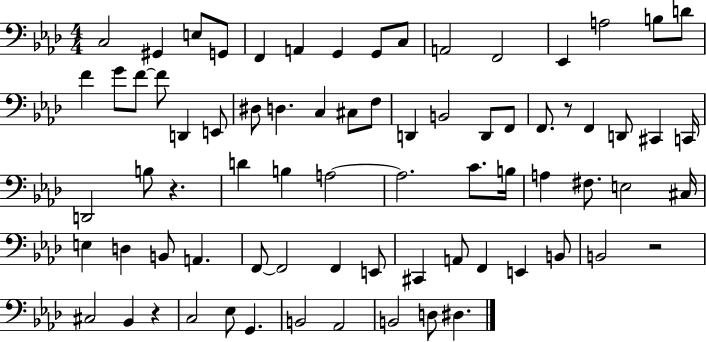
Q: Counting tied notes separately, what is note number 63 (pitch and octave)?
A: Bb2